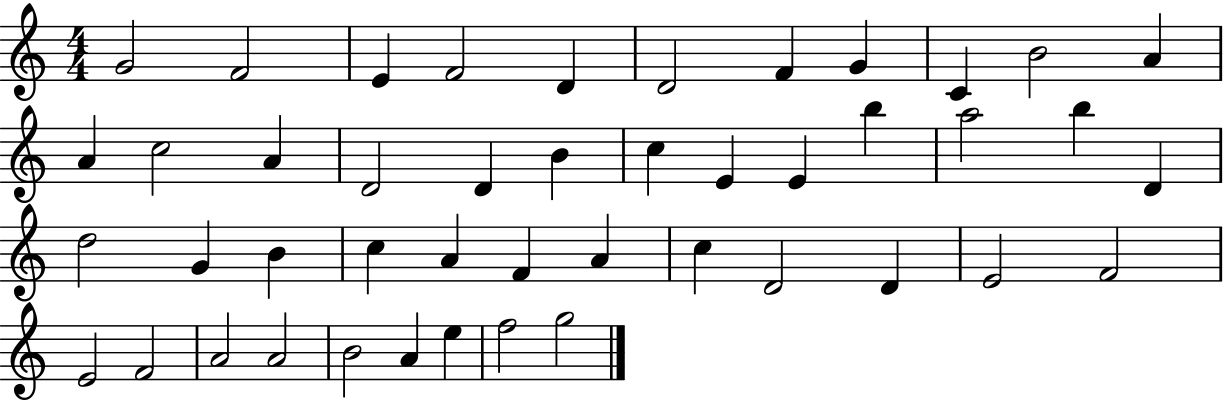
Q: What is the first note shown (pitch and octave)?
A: G4